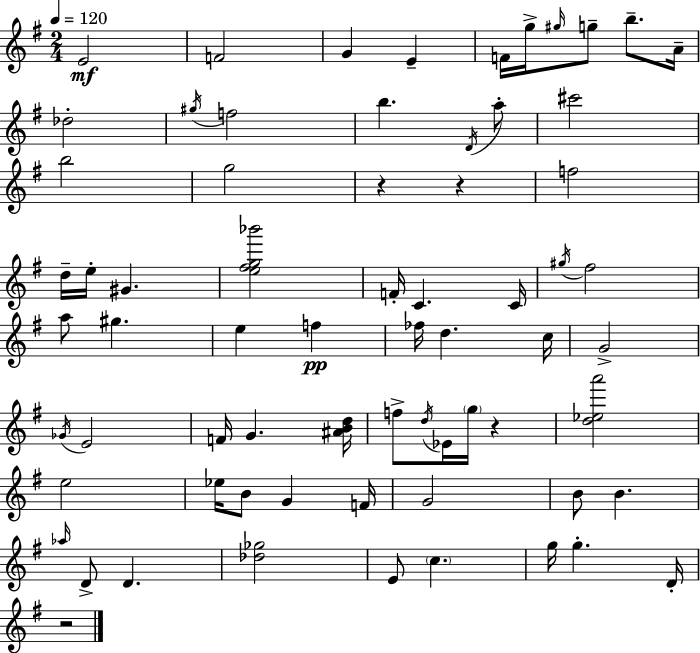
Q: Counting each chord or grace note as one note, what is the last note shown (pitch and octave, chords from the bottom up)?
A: D4